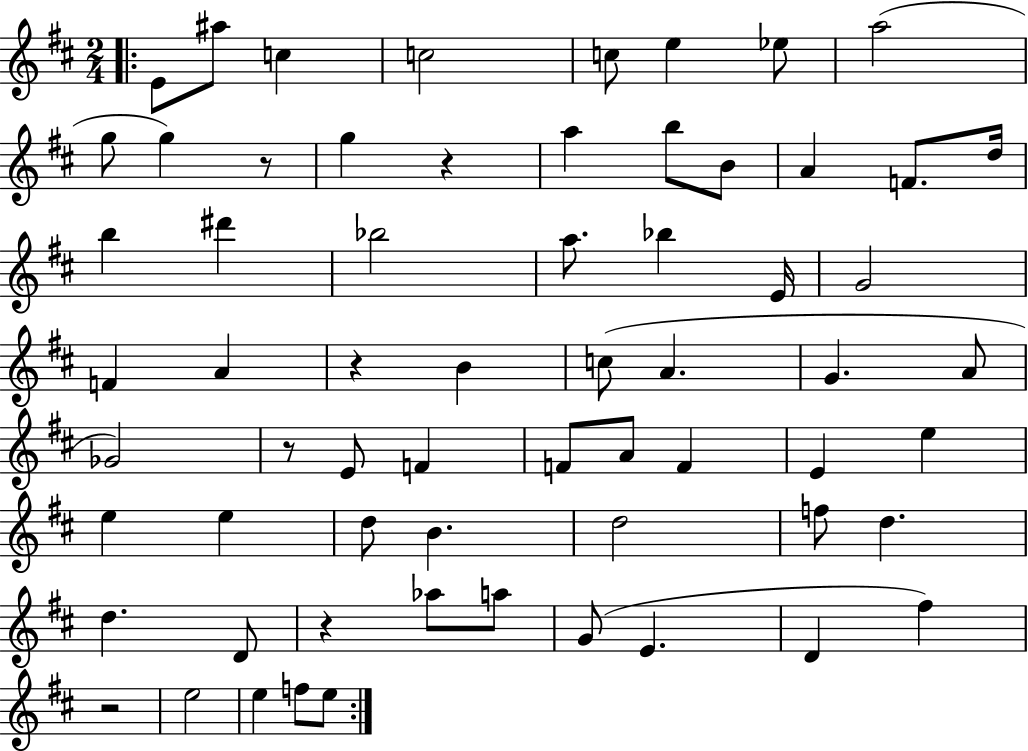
E4/e A#5/e C5/q C5/h C5/e E5/q Eb5/e A5/h G5/e G5/q R/e G5/q R/q A5/q B5/e B4/e A4/q F4/e. D5/s B5/q D#6/q Bb5/h A5/e. Bb5/q E4/s G4/h F4/q A4/q R/q B4/q C5/e A4/q. G4/q. A4/e Gb4/h R/e E4/e F4/q F4/e A4/e F4/q E4/q E5/q E5/q E5/q D5/e B4/q. D5/h F5/e D5/q. D5/q. D4/e R/q Ab5/e A5/e G4/e E4/q. D4/q F#5/q R/h E5/h E5/q F5/e E5/e